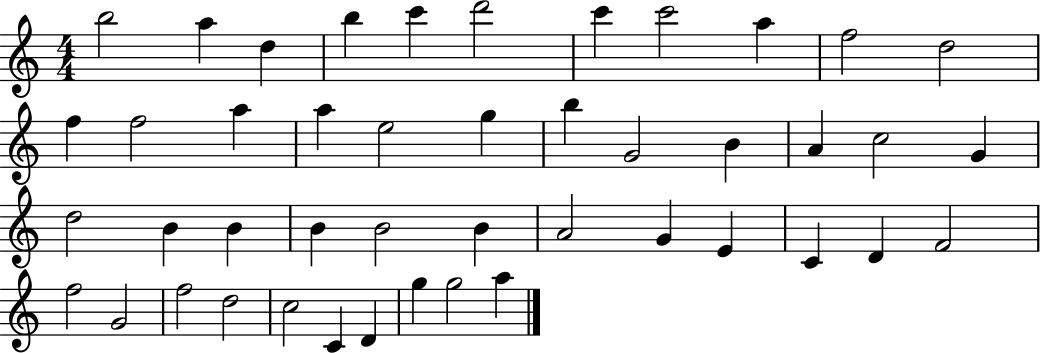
{
  \clef treble
  \numericTimeSignature
  \time 4/4
  \key c \major
  b''2 a''4 d''4 | b''4 c'''4 d'''2 | c'''4 c'''2 a''4 | f''2 d''2 | \break f''4 f''2 a''4 | a''4 e''2 g''4 | b''4 g'2 b'4 | a'4 c''2 g'4 | \break d''2 b'4 b'4 | b'4 b'2 b'4 | a'2 g'4 e'4 | c'4 d'4 f'2 | \break f''2 g'2 | f''2 d''2 | c''2 c'4 d'4 | g''4 g''2 a''4 | \break \bar "|."
}